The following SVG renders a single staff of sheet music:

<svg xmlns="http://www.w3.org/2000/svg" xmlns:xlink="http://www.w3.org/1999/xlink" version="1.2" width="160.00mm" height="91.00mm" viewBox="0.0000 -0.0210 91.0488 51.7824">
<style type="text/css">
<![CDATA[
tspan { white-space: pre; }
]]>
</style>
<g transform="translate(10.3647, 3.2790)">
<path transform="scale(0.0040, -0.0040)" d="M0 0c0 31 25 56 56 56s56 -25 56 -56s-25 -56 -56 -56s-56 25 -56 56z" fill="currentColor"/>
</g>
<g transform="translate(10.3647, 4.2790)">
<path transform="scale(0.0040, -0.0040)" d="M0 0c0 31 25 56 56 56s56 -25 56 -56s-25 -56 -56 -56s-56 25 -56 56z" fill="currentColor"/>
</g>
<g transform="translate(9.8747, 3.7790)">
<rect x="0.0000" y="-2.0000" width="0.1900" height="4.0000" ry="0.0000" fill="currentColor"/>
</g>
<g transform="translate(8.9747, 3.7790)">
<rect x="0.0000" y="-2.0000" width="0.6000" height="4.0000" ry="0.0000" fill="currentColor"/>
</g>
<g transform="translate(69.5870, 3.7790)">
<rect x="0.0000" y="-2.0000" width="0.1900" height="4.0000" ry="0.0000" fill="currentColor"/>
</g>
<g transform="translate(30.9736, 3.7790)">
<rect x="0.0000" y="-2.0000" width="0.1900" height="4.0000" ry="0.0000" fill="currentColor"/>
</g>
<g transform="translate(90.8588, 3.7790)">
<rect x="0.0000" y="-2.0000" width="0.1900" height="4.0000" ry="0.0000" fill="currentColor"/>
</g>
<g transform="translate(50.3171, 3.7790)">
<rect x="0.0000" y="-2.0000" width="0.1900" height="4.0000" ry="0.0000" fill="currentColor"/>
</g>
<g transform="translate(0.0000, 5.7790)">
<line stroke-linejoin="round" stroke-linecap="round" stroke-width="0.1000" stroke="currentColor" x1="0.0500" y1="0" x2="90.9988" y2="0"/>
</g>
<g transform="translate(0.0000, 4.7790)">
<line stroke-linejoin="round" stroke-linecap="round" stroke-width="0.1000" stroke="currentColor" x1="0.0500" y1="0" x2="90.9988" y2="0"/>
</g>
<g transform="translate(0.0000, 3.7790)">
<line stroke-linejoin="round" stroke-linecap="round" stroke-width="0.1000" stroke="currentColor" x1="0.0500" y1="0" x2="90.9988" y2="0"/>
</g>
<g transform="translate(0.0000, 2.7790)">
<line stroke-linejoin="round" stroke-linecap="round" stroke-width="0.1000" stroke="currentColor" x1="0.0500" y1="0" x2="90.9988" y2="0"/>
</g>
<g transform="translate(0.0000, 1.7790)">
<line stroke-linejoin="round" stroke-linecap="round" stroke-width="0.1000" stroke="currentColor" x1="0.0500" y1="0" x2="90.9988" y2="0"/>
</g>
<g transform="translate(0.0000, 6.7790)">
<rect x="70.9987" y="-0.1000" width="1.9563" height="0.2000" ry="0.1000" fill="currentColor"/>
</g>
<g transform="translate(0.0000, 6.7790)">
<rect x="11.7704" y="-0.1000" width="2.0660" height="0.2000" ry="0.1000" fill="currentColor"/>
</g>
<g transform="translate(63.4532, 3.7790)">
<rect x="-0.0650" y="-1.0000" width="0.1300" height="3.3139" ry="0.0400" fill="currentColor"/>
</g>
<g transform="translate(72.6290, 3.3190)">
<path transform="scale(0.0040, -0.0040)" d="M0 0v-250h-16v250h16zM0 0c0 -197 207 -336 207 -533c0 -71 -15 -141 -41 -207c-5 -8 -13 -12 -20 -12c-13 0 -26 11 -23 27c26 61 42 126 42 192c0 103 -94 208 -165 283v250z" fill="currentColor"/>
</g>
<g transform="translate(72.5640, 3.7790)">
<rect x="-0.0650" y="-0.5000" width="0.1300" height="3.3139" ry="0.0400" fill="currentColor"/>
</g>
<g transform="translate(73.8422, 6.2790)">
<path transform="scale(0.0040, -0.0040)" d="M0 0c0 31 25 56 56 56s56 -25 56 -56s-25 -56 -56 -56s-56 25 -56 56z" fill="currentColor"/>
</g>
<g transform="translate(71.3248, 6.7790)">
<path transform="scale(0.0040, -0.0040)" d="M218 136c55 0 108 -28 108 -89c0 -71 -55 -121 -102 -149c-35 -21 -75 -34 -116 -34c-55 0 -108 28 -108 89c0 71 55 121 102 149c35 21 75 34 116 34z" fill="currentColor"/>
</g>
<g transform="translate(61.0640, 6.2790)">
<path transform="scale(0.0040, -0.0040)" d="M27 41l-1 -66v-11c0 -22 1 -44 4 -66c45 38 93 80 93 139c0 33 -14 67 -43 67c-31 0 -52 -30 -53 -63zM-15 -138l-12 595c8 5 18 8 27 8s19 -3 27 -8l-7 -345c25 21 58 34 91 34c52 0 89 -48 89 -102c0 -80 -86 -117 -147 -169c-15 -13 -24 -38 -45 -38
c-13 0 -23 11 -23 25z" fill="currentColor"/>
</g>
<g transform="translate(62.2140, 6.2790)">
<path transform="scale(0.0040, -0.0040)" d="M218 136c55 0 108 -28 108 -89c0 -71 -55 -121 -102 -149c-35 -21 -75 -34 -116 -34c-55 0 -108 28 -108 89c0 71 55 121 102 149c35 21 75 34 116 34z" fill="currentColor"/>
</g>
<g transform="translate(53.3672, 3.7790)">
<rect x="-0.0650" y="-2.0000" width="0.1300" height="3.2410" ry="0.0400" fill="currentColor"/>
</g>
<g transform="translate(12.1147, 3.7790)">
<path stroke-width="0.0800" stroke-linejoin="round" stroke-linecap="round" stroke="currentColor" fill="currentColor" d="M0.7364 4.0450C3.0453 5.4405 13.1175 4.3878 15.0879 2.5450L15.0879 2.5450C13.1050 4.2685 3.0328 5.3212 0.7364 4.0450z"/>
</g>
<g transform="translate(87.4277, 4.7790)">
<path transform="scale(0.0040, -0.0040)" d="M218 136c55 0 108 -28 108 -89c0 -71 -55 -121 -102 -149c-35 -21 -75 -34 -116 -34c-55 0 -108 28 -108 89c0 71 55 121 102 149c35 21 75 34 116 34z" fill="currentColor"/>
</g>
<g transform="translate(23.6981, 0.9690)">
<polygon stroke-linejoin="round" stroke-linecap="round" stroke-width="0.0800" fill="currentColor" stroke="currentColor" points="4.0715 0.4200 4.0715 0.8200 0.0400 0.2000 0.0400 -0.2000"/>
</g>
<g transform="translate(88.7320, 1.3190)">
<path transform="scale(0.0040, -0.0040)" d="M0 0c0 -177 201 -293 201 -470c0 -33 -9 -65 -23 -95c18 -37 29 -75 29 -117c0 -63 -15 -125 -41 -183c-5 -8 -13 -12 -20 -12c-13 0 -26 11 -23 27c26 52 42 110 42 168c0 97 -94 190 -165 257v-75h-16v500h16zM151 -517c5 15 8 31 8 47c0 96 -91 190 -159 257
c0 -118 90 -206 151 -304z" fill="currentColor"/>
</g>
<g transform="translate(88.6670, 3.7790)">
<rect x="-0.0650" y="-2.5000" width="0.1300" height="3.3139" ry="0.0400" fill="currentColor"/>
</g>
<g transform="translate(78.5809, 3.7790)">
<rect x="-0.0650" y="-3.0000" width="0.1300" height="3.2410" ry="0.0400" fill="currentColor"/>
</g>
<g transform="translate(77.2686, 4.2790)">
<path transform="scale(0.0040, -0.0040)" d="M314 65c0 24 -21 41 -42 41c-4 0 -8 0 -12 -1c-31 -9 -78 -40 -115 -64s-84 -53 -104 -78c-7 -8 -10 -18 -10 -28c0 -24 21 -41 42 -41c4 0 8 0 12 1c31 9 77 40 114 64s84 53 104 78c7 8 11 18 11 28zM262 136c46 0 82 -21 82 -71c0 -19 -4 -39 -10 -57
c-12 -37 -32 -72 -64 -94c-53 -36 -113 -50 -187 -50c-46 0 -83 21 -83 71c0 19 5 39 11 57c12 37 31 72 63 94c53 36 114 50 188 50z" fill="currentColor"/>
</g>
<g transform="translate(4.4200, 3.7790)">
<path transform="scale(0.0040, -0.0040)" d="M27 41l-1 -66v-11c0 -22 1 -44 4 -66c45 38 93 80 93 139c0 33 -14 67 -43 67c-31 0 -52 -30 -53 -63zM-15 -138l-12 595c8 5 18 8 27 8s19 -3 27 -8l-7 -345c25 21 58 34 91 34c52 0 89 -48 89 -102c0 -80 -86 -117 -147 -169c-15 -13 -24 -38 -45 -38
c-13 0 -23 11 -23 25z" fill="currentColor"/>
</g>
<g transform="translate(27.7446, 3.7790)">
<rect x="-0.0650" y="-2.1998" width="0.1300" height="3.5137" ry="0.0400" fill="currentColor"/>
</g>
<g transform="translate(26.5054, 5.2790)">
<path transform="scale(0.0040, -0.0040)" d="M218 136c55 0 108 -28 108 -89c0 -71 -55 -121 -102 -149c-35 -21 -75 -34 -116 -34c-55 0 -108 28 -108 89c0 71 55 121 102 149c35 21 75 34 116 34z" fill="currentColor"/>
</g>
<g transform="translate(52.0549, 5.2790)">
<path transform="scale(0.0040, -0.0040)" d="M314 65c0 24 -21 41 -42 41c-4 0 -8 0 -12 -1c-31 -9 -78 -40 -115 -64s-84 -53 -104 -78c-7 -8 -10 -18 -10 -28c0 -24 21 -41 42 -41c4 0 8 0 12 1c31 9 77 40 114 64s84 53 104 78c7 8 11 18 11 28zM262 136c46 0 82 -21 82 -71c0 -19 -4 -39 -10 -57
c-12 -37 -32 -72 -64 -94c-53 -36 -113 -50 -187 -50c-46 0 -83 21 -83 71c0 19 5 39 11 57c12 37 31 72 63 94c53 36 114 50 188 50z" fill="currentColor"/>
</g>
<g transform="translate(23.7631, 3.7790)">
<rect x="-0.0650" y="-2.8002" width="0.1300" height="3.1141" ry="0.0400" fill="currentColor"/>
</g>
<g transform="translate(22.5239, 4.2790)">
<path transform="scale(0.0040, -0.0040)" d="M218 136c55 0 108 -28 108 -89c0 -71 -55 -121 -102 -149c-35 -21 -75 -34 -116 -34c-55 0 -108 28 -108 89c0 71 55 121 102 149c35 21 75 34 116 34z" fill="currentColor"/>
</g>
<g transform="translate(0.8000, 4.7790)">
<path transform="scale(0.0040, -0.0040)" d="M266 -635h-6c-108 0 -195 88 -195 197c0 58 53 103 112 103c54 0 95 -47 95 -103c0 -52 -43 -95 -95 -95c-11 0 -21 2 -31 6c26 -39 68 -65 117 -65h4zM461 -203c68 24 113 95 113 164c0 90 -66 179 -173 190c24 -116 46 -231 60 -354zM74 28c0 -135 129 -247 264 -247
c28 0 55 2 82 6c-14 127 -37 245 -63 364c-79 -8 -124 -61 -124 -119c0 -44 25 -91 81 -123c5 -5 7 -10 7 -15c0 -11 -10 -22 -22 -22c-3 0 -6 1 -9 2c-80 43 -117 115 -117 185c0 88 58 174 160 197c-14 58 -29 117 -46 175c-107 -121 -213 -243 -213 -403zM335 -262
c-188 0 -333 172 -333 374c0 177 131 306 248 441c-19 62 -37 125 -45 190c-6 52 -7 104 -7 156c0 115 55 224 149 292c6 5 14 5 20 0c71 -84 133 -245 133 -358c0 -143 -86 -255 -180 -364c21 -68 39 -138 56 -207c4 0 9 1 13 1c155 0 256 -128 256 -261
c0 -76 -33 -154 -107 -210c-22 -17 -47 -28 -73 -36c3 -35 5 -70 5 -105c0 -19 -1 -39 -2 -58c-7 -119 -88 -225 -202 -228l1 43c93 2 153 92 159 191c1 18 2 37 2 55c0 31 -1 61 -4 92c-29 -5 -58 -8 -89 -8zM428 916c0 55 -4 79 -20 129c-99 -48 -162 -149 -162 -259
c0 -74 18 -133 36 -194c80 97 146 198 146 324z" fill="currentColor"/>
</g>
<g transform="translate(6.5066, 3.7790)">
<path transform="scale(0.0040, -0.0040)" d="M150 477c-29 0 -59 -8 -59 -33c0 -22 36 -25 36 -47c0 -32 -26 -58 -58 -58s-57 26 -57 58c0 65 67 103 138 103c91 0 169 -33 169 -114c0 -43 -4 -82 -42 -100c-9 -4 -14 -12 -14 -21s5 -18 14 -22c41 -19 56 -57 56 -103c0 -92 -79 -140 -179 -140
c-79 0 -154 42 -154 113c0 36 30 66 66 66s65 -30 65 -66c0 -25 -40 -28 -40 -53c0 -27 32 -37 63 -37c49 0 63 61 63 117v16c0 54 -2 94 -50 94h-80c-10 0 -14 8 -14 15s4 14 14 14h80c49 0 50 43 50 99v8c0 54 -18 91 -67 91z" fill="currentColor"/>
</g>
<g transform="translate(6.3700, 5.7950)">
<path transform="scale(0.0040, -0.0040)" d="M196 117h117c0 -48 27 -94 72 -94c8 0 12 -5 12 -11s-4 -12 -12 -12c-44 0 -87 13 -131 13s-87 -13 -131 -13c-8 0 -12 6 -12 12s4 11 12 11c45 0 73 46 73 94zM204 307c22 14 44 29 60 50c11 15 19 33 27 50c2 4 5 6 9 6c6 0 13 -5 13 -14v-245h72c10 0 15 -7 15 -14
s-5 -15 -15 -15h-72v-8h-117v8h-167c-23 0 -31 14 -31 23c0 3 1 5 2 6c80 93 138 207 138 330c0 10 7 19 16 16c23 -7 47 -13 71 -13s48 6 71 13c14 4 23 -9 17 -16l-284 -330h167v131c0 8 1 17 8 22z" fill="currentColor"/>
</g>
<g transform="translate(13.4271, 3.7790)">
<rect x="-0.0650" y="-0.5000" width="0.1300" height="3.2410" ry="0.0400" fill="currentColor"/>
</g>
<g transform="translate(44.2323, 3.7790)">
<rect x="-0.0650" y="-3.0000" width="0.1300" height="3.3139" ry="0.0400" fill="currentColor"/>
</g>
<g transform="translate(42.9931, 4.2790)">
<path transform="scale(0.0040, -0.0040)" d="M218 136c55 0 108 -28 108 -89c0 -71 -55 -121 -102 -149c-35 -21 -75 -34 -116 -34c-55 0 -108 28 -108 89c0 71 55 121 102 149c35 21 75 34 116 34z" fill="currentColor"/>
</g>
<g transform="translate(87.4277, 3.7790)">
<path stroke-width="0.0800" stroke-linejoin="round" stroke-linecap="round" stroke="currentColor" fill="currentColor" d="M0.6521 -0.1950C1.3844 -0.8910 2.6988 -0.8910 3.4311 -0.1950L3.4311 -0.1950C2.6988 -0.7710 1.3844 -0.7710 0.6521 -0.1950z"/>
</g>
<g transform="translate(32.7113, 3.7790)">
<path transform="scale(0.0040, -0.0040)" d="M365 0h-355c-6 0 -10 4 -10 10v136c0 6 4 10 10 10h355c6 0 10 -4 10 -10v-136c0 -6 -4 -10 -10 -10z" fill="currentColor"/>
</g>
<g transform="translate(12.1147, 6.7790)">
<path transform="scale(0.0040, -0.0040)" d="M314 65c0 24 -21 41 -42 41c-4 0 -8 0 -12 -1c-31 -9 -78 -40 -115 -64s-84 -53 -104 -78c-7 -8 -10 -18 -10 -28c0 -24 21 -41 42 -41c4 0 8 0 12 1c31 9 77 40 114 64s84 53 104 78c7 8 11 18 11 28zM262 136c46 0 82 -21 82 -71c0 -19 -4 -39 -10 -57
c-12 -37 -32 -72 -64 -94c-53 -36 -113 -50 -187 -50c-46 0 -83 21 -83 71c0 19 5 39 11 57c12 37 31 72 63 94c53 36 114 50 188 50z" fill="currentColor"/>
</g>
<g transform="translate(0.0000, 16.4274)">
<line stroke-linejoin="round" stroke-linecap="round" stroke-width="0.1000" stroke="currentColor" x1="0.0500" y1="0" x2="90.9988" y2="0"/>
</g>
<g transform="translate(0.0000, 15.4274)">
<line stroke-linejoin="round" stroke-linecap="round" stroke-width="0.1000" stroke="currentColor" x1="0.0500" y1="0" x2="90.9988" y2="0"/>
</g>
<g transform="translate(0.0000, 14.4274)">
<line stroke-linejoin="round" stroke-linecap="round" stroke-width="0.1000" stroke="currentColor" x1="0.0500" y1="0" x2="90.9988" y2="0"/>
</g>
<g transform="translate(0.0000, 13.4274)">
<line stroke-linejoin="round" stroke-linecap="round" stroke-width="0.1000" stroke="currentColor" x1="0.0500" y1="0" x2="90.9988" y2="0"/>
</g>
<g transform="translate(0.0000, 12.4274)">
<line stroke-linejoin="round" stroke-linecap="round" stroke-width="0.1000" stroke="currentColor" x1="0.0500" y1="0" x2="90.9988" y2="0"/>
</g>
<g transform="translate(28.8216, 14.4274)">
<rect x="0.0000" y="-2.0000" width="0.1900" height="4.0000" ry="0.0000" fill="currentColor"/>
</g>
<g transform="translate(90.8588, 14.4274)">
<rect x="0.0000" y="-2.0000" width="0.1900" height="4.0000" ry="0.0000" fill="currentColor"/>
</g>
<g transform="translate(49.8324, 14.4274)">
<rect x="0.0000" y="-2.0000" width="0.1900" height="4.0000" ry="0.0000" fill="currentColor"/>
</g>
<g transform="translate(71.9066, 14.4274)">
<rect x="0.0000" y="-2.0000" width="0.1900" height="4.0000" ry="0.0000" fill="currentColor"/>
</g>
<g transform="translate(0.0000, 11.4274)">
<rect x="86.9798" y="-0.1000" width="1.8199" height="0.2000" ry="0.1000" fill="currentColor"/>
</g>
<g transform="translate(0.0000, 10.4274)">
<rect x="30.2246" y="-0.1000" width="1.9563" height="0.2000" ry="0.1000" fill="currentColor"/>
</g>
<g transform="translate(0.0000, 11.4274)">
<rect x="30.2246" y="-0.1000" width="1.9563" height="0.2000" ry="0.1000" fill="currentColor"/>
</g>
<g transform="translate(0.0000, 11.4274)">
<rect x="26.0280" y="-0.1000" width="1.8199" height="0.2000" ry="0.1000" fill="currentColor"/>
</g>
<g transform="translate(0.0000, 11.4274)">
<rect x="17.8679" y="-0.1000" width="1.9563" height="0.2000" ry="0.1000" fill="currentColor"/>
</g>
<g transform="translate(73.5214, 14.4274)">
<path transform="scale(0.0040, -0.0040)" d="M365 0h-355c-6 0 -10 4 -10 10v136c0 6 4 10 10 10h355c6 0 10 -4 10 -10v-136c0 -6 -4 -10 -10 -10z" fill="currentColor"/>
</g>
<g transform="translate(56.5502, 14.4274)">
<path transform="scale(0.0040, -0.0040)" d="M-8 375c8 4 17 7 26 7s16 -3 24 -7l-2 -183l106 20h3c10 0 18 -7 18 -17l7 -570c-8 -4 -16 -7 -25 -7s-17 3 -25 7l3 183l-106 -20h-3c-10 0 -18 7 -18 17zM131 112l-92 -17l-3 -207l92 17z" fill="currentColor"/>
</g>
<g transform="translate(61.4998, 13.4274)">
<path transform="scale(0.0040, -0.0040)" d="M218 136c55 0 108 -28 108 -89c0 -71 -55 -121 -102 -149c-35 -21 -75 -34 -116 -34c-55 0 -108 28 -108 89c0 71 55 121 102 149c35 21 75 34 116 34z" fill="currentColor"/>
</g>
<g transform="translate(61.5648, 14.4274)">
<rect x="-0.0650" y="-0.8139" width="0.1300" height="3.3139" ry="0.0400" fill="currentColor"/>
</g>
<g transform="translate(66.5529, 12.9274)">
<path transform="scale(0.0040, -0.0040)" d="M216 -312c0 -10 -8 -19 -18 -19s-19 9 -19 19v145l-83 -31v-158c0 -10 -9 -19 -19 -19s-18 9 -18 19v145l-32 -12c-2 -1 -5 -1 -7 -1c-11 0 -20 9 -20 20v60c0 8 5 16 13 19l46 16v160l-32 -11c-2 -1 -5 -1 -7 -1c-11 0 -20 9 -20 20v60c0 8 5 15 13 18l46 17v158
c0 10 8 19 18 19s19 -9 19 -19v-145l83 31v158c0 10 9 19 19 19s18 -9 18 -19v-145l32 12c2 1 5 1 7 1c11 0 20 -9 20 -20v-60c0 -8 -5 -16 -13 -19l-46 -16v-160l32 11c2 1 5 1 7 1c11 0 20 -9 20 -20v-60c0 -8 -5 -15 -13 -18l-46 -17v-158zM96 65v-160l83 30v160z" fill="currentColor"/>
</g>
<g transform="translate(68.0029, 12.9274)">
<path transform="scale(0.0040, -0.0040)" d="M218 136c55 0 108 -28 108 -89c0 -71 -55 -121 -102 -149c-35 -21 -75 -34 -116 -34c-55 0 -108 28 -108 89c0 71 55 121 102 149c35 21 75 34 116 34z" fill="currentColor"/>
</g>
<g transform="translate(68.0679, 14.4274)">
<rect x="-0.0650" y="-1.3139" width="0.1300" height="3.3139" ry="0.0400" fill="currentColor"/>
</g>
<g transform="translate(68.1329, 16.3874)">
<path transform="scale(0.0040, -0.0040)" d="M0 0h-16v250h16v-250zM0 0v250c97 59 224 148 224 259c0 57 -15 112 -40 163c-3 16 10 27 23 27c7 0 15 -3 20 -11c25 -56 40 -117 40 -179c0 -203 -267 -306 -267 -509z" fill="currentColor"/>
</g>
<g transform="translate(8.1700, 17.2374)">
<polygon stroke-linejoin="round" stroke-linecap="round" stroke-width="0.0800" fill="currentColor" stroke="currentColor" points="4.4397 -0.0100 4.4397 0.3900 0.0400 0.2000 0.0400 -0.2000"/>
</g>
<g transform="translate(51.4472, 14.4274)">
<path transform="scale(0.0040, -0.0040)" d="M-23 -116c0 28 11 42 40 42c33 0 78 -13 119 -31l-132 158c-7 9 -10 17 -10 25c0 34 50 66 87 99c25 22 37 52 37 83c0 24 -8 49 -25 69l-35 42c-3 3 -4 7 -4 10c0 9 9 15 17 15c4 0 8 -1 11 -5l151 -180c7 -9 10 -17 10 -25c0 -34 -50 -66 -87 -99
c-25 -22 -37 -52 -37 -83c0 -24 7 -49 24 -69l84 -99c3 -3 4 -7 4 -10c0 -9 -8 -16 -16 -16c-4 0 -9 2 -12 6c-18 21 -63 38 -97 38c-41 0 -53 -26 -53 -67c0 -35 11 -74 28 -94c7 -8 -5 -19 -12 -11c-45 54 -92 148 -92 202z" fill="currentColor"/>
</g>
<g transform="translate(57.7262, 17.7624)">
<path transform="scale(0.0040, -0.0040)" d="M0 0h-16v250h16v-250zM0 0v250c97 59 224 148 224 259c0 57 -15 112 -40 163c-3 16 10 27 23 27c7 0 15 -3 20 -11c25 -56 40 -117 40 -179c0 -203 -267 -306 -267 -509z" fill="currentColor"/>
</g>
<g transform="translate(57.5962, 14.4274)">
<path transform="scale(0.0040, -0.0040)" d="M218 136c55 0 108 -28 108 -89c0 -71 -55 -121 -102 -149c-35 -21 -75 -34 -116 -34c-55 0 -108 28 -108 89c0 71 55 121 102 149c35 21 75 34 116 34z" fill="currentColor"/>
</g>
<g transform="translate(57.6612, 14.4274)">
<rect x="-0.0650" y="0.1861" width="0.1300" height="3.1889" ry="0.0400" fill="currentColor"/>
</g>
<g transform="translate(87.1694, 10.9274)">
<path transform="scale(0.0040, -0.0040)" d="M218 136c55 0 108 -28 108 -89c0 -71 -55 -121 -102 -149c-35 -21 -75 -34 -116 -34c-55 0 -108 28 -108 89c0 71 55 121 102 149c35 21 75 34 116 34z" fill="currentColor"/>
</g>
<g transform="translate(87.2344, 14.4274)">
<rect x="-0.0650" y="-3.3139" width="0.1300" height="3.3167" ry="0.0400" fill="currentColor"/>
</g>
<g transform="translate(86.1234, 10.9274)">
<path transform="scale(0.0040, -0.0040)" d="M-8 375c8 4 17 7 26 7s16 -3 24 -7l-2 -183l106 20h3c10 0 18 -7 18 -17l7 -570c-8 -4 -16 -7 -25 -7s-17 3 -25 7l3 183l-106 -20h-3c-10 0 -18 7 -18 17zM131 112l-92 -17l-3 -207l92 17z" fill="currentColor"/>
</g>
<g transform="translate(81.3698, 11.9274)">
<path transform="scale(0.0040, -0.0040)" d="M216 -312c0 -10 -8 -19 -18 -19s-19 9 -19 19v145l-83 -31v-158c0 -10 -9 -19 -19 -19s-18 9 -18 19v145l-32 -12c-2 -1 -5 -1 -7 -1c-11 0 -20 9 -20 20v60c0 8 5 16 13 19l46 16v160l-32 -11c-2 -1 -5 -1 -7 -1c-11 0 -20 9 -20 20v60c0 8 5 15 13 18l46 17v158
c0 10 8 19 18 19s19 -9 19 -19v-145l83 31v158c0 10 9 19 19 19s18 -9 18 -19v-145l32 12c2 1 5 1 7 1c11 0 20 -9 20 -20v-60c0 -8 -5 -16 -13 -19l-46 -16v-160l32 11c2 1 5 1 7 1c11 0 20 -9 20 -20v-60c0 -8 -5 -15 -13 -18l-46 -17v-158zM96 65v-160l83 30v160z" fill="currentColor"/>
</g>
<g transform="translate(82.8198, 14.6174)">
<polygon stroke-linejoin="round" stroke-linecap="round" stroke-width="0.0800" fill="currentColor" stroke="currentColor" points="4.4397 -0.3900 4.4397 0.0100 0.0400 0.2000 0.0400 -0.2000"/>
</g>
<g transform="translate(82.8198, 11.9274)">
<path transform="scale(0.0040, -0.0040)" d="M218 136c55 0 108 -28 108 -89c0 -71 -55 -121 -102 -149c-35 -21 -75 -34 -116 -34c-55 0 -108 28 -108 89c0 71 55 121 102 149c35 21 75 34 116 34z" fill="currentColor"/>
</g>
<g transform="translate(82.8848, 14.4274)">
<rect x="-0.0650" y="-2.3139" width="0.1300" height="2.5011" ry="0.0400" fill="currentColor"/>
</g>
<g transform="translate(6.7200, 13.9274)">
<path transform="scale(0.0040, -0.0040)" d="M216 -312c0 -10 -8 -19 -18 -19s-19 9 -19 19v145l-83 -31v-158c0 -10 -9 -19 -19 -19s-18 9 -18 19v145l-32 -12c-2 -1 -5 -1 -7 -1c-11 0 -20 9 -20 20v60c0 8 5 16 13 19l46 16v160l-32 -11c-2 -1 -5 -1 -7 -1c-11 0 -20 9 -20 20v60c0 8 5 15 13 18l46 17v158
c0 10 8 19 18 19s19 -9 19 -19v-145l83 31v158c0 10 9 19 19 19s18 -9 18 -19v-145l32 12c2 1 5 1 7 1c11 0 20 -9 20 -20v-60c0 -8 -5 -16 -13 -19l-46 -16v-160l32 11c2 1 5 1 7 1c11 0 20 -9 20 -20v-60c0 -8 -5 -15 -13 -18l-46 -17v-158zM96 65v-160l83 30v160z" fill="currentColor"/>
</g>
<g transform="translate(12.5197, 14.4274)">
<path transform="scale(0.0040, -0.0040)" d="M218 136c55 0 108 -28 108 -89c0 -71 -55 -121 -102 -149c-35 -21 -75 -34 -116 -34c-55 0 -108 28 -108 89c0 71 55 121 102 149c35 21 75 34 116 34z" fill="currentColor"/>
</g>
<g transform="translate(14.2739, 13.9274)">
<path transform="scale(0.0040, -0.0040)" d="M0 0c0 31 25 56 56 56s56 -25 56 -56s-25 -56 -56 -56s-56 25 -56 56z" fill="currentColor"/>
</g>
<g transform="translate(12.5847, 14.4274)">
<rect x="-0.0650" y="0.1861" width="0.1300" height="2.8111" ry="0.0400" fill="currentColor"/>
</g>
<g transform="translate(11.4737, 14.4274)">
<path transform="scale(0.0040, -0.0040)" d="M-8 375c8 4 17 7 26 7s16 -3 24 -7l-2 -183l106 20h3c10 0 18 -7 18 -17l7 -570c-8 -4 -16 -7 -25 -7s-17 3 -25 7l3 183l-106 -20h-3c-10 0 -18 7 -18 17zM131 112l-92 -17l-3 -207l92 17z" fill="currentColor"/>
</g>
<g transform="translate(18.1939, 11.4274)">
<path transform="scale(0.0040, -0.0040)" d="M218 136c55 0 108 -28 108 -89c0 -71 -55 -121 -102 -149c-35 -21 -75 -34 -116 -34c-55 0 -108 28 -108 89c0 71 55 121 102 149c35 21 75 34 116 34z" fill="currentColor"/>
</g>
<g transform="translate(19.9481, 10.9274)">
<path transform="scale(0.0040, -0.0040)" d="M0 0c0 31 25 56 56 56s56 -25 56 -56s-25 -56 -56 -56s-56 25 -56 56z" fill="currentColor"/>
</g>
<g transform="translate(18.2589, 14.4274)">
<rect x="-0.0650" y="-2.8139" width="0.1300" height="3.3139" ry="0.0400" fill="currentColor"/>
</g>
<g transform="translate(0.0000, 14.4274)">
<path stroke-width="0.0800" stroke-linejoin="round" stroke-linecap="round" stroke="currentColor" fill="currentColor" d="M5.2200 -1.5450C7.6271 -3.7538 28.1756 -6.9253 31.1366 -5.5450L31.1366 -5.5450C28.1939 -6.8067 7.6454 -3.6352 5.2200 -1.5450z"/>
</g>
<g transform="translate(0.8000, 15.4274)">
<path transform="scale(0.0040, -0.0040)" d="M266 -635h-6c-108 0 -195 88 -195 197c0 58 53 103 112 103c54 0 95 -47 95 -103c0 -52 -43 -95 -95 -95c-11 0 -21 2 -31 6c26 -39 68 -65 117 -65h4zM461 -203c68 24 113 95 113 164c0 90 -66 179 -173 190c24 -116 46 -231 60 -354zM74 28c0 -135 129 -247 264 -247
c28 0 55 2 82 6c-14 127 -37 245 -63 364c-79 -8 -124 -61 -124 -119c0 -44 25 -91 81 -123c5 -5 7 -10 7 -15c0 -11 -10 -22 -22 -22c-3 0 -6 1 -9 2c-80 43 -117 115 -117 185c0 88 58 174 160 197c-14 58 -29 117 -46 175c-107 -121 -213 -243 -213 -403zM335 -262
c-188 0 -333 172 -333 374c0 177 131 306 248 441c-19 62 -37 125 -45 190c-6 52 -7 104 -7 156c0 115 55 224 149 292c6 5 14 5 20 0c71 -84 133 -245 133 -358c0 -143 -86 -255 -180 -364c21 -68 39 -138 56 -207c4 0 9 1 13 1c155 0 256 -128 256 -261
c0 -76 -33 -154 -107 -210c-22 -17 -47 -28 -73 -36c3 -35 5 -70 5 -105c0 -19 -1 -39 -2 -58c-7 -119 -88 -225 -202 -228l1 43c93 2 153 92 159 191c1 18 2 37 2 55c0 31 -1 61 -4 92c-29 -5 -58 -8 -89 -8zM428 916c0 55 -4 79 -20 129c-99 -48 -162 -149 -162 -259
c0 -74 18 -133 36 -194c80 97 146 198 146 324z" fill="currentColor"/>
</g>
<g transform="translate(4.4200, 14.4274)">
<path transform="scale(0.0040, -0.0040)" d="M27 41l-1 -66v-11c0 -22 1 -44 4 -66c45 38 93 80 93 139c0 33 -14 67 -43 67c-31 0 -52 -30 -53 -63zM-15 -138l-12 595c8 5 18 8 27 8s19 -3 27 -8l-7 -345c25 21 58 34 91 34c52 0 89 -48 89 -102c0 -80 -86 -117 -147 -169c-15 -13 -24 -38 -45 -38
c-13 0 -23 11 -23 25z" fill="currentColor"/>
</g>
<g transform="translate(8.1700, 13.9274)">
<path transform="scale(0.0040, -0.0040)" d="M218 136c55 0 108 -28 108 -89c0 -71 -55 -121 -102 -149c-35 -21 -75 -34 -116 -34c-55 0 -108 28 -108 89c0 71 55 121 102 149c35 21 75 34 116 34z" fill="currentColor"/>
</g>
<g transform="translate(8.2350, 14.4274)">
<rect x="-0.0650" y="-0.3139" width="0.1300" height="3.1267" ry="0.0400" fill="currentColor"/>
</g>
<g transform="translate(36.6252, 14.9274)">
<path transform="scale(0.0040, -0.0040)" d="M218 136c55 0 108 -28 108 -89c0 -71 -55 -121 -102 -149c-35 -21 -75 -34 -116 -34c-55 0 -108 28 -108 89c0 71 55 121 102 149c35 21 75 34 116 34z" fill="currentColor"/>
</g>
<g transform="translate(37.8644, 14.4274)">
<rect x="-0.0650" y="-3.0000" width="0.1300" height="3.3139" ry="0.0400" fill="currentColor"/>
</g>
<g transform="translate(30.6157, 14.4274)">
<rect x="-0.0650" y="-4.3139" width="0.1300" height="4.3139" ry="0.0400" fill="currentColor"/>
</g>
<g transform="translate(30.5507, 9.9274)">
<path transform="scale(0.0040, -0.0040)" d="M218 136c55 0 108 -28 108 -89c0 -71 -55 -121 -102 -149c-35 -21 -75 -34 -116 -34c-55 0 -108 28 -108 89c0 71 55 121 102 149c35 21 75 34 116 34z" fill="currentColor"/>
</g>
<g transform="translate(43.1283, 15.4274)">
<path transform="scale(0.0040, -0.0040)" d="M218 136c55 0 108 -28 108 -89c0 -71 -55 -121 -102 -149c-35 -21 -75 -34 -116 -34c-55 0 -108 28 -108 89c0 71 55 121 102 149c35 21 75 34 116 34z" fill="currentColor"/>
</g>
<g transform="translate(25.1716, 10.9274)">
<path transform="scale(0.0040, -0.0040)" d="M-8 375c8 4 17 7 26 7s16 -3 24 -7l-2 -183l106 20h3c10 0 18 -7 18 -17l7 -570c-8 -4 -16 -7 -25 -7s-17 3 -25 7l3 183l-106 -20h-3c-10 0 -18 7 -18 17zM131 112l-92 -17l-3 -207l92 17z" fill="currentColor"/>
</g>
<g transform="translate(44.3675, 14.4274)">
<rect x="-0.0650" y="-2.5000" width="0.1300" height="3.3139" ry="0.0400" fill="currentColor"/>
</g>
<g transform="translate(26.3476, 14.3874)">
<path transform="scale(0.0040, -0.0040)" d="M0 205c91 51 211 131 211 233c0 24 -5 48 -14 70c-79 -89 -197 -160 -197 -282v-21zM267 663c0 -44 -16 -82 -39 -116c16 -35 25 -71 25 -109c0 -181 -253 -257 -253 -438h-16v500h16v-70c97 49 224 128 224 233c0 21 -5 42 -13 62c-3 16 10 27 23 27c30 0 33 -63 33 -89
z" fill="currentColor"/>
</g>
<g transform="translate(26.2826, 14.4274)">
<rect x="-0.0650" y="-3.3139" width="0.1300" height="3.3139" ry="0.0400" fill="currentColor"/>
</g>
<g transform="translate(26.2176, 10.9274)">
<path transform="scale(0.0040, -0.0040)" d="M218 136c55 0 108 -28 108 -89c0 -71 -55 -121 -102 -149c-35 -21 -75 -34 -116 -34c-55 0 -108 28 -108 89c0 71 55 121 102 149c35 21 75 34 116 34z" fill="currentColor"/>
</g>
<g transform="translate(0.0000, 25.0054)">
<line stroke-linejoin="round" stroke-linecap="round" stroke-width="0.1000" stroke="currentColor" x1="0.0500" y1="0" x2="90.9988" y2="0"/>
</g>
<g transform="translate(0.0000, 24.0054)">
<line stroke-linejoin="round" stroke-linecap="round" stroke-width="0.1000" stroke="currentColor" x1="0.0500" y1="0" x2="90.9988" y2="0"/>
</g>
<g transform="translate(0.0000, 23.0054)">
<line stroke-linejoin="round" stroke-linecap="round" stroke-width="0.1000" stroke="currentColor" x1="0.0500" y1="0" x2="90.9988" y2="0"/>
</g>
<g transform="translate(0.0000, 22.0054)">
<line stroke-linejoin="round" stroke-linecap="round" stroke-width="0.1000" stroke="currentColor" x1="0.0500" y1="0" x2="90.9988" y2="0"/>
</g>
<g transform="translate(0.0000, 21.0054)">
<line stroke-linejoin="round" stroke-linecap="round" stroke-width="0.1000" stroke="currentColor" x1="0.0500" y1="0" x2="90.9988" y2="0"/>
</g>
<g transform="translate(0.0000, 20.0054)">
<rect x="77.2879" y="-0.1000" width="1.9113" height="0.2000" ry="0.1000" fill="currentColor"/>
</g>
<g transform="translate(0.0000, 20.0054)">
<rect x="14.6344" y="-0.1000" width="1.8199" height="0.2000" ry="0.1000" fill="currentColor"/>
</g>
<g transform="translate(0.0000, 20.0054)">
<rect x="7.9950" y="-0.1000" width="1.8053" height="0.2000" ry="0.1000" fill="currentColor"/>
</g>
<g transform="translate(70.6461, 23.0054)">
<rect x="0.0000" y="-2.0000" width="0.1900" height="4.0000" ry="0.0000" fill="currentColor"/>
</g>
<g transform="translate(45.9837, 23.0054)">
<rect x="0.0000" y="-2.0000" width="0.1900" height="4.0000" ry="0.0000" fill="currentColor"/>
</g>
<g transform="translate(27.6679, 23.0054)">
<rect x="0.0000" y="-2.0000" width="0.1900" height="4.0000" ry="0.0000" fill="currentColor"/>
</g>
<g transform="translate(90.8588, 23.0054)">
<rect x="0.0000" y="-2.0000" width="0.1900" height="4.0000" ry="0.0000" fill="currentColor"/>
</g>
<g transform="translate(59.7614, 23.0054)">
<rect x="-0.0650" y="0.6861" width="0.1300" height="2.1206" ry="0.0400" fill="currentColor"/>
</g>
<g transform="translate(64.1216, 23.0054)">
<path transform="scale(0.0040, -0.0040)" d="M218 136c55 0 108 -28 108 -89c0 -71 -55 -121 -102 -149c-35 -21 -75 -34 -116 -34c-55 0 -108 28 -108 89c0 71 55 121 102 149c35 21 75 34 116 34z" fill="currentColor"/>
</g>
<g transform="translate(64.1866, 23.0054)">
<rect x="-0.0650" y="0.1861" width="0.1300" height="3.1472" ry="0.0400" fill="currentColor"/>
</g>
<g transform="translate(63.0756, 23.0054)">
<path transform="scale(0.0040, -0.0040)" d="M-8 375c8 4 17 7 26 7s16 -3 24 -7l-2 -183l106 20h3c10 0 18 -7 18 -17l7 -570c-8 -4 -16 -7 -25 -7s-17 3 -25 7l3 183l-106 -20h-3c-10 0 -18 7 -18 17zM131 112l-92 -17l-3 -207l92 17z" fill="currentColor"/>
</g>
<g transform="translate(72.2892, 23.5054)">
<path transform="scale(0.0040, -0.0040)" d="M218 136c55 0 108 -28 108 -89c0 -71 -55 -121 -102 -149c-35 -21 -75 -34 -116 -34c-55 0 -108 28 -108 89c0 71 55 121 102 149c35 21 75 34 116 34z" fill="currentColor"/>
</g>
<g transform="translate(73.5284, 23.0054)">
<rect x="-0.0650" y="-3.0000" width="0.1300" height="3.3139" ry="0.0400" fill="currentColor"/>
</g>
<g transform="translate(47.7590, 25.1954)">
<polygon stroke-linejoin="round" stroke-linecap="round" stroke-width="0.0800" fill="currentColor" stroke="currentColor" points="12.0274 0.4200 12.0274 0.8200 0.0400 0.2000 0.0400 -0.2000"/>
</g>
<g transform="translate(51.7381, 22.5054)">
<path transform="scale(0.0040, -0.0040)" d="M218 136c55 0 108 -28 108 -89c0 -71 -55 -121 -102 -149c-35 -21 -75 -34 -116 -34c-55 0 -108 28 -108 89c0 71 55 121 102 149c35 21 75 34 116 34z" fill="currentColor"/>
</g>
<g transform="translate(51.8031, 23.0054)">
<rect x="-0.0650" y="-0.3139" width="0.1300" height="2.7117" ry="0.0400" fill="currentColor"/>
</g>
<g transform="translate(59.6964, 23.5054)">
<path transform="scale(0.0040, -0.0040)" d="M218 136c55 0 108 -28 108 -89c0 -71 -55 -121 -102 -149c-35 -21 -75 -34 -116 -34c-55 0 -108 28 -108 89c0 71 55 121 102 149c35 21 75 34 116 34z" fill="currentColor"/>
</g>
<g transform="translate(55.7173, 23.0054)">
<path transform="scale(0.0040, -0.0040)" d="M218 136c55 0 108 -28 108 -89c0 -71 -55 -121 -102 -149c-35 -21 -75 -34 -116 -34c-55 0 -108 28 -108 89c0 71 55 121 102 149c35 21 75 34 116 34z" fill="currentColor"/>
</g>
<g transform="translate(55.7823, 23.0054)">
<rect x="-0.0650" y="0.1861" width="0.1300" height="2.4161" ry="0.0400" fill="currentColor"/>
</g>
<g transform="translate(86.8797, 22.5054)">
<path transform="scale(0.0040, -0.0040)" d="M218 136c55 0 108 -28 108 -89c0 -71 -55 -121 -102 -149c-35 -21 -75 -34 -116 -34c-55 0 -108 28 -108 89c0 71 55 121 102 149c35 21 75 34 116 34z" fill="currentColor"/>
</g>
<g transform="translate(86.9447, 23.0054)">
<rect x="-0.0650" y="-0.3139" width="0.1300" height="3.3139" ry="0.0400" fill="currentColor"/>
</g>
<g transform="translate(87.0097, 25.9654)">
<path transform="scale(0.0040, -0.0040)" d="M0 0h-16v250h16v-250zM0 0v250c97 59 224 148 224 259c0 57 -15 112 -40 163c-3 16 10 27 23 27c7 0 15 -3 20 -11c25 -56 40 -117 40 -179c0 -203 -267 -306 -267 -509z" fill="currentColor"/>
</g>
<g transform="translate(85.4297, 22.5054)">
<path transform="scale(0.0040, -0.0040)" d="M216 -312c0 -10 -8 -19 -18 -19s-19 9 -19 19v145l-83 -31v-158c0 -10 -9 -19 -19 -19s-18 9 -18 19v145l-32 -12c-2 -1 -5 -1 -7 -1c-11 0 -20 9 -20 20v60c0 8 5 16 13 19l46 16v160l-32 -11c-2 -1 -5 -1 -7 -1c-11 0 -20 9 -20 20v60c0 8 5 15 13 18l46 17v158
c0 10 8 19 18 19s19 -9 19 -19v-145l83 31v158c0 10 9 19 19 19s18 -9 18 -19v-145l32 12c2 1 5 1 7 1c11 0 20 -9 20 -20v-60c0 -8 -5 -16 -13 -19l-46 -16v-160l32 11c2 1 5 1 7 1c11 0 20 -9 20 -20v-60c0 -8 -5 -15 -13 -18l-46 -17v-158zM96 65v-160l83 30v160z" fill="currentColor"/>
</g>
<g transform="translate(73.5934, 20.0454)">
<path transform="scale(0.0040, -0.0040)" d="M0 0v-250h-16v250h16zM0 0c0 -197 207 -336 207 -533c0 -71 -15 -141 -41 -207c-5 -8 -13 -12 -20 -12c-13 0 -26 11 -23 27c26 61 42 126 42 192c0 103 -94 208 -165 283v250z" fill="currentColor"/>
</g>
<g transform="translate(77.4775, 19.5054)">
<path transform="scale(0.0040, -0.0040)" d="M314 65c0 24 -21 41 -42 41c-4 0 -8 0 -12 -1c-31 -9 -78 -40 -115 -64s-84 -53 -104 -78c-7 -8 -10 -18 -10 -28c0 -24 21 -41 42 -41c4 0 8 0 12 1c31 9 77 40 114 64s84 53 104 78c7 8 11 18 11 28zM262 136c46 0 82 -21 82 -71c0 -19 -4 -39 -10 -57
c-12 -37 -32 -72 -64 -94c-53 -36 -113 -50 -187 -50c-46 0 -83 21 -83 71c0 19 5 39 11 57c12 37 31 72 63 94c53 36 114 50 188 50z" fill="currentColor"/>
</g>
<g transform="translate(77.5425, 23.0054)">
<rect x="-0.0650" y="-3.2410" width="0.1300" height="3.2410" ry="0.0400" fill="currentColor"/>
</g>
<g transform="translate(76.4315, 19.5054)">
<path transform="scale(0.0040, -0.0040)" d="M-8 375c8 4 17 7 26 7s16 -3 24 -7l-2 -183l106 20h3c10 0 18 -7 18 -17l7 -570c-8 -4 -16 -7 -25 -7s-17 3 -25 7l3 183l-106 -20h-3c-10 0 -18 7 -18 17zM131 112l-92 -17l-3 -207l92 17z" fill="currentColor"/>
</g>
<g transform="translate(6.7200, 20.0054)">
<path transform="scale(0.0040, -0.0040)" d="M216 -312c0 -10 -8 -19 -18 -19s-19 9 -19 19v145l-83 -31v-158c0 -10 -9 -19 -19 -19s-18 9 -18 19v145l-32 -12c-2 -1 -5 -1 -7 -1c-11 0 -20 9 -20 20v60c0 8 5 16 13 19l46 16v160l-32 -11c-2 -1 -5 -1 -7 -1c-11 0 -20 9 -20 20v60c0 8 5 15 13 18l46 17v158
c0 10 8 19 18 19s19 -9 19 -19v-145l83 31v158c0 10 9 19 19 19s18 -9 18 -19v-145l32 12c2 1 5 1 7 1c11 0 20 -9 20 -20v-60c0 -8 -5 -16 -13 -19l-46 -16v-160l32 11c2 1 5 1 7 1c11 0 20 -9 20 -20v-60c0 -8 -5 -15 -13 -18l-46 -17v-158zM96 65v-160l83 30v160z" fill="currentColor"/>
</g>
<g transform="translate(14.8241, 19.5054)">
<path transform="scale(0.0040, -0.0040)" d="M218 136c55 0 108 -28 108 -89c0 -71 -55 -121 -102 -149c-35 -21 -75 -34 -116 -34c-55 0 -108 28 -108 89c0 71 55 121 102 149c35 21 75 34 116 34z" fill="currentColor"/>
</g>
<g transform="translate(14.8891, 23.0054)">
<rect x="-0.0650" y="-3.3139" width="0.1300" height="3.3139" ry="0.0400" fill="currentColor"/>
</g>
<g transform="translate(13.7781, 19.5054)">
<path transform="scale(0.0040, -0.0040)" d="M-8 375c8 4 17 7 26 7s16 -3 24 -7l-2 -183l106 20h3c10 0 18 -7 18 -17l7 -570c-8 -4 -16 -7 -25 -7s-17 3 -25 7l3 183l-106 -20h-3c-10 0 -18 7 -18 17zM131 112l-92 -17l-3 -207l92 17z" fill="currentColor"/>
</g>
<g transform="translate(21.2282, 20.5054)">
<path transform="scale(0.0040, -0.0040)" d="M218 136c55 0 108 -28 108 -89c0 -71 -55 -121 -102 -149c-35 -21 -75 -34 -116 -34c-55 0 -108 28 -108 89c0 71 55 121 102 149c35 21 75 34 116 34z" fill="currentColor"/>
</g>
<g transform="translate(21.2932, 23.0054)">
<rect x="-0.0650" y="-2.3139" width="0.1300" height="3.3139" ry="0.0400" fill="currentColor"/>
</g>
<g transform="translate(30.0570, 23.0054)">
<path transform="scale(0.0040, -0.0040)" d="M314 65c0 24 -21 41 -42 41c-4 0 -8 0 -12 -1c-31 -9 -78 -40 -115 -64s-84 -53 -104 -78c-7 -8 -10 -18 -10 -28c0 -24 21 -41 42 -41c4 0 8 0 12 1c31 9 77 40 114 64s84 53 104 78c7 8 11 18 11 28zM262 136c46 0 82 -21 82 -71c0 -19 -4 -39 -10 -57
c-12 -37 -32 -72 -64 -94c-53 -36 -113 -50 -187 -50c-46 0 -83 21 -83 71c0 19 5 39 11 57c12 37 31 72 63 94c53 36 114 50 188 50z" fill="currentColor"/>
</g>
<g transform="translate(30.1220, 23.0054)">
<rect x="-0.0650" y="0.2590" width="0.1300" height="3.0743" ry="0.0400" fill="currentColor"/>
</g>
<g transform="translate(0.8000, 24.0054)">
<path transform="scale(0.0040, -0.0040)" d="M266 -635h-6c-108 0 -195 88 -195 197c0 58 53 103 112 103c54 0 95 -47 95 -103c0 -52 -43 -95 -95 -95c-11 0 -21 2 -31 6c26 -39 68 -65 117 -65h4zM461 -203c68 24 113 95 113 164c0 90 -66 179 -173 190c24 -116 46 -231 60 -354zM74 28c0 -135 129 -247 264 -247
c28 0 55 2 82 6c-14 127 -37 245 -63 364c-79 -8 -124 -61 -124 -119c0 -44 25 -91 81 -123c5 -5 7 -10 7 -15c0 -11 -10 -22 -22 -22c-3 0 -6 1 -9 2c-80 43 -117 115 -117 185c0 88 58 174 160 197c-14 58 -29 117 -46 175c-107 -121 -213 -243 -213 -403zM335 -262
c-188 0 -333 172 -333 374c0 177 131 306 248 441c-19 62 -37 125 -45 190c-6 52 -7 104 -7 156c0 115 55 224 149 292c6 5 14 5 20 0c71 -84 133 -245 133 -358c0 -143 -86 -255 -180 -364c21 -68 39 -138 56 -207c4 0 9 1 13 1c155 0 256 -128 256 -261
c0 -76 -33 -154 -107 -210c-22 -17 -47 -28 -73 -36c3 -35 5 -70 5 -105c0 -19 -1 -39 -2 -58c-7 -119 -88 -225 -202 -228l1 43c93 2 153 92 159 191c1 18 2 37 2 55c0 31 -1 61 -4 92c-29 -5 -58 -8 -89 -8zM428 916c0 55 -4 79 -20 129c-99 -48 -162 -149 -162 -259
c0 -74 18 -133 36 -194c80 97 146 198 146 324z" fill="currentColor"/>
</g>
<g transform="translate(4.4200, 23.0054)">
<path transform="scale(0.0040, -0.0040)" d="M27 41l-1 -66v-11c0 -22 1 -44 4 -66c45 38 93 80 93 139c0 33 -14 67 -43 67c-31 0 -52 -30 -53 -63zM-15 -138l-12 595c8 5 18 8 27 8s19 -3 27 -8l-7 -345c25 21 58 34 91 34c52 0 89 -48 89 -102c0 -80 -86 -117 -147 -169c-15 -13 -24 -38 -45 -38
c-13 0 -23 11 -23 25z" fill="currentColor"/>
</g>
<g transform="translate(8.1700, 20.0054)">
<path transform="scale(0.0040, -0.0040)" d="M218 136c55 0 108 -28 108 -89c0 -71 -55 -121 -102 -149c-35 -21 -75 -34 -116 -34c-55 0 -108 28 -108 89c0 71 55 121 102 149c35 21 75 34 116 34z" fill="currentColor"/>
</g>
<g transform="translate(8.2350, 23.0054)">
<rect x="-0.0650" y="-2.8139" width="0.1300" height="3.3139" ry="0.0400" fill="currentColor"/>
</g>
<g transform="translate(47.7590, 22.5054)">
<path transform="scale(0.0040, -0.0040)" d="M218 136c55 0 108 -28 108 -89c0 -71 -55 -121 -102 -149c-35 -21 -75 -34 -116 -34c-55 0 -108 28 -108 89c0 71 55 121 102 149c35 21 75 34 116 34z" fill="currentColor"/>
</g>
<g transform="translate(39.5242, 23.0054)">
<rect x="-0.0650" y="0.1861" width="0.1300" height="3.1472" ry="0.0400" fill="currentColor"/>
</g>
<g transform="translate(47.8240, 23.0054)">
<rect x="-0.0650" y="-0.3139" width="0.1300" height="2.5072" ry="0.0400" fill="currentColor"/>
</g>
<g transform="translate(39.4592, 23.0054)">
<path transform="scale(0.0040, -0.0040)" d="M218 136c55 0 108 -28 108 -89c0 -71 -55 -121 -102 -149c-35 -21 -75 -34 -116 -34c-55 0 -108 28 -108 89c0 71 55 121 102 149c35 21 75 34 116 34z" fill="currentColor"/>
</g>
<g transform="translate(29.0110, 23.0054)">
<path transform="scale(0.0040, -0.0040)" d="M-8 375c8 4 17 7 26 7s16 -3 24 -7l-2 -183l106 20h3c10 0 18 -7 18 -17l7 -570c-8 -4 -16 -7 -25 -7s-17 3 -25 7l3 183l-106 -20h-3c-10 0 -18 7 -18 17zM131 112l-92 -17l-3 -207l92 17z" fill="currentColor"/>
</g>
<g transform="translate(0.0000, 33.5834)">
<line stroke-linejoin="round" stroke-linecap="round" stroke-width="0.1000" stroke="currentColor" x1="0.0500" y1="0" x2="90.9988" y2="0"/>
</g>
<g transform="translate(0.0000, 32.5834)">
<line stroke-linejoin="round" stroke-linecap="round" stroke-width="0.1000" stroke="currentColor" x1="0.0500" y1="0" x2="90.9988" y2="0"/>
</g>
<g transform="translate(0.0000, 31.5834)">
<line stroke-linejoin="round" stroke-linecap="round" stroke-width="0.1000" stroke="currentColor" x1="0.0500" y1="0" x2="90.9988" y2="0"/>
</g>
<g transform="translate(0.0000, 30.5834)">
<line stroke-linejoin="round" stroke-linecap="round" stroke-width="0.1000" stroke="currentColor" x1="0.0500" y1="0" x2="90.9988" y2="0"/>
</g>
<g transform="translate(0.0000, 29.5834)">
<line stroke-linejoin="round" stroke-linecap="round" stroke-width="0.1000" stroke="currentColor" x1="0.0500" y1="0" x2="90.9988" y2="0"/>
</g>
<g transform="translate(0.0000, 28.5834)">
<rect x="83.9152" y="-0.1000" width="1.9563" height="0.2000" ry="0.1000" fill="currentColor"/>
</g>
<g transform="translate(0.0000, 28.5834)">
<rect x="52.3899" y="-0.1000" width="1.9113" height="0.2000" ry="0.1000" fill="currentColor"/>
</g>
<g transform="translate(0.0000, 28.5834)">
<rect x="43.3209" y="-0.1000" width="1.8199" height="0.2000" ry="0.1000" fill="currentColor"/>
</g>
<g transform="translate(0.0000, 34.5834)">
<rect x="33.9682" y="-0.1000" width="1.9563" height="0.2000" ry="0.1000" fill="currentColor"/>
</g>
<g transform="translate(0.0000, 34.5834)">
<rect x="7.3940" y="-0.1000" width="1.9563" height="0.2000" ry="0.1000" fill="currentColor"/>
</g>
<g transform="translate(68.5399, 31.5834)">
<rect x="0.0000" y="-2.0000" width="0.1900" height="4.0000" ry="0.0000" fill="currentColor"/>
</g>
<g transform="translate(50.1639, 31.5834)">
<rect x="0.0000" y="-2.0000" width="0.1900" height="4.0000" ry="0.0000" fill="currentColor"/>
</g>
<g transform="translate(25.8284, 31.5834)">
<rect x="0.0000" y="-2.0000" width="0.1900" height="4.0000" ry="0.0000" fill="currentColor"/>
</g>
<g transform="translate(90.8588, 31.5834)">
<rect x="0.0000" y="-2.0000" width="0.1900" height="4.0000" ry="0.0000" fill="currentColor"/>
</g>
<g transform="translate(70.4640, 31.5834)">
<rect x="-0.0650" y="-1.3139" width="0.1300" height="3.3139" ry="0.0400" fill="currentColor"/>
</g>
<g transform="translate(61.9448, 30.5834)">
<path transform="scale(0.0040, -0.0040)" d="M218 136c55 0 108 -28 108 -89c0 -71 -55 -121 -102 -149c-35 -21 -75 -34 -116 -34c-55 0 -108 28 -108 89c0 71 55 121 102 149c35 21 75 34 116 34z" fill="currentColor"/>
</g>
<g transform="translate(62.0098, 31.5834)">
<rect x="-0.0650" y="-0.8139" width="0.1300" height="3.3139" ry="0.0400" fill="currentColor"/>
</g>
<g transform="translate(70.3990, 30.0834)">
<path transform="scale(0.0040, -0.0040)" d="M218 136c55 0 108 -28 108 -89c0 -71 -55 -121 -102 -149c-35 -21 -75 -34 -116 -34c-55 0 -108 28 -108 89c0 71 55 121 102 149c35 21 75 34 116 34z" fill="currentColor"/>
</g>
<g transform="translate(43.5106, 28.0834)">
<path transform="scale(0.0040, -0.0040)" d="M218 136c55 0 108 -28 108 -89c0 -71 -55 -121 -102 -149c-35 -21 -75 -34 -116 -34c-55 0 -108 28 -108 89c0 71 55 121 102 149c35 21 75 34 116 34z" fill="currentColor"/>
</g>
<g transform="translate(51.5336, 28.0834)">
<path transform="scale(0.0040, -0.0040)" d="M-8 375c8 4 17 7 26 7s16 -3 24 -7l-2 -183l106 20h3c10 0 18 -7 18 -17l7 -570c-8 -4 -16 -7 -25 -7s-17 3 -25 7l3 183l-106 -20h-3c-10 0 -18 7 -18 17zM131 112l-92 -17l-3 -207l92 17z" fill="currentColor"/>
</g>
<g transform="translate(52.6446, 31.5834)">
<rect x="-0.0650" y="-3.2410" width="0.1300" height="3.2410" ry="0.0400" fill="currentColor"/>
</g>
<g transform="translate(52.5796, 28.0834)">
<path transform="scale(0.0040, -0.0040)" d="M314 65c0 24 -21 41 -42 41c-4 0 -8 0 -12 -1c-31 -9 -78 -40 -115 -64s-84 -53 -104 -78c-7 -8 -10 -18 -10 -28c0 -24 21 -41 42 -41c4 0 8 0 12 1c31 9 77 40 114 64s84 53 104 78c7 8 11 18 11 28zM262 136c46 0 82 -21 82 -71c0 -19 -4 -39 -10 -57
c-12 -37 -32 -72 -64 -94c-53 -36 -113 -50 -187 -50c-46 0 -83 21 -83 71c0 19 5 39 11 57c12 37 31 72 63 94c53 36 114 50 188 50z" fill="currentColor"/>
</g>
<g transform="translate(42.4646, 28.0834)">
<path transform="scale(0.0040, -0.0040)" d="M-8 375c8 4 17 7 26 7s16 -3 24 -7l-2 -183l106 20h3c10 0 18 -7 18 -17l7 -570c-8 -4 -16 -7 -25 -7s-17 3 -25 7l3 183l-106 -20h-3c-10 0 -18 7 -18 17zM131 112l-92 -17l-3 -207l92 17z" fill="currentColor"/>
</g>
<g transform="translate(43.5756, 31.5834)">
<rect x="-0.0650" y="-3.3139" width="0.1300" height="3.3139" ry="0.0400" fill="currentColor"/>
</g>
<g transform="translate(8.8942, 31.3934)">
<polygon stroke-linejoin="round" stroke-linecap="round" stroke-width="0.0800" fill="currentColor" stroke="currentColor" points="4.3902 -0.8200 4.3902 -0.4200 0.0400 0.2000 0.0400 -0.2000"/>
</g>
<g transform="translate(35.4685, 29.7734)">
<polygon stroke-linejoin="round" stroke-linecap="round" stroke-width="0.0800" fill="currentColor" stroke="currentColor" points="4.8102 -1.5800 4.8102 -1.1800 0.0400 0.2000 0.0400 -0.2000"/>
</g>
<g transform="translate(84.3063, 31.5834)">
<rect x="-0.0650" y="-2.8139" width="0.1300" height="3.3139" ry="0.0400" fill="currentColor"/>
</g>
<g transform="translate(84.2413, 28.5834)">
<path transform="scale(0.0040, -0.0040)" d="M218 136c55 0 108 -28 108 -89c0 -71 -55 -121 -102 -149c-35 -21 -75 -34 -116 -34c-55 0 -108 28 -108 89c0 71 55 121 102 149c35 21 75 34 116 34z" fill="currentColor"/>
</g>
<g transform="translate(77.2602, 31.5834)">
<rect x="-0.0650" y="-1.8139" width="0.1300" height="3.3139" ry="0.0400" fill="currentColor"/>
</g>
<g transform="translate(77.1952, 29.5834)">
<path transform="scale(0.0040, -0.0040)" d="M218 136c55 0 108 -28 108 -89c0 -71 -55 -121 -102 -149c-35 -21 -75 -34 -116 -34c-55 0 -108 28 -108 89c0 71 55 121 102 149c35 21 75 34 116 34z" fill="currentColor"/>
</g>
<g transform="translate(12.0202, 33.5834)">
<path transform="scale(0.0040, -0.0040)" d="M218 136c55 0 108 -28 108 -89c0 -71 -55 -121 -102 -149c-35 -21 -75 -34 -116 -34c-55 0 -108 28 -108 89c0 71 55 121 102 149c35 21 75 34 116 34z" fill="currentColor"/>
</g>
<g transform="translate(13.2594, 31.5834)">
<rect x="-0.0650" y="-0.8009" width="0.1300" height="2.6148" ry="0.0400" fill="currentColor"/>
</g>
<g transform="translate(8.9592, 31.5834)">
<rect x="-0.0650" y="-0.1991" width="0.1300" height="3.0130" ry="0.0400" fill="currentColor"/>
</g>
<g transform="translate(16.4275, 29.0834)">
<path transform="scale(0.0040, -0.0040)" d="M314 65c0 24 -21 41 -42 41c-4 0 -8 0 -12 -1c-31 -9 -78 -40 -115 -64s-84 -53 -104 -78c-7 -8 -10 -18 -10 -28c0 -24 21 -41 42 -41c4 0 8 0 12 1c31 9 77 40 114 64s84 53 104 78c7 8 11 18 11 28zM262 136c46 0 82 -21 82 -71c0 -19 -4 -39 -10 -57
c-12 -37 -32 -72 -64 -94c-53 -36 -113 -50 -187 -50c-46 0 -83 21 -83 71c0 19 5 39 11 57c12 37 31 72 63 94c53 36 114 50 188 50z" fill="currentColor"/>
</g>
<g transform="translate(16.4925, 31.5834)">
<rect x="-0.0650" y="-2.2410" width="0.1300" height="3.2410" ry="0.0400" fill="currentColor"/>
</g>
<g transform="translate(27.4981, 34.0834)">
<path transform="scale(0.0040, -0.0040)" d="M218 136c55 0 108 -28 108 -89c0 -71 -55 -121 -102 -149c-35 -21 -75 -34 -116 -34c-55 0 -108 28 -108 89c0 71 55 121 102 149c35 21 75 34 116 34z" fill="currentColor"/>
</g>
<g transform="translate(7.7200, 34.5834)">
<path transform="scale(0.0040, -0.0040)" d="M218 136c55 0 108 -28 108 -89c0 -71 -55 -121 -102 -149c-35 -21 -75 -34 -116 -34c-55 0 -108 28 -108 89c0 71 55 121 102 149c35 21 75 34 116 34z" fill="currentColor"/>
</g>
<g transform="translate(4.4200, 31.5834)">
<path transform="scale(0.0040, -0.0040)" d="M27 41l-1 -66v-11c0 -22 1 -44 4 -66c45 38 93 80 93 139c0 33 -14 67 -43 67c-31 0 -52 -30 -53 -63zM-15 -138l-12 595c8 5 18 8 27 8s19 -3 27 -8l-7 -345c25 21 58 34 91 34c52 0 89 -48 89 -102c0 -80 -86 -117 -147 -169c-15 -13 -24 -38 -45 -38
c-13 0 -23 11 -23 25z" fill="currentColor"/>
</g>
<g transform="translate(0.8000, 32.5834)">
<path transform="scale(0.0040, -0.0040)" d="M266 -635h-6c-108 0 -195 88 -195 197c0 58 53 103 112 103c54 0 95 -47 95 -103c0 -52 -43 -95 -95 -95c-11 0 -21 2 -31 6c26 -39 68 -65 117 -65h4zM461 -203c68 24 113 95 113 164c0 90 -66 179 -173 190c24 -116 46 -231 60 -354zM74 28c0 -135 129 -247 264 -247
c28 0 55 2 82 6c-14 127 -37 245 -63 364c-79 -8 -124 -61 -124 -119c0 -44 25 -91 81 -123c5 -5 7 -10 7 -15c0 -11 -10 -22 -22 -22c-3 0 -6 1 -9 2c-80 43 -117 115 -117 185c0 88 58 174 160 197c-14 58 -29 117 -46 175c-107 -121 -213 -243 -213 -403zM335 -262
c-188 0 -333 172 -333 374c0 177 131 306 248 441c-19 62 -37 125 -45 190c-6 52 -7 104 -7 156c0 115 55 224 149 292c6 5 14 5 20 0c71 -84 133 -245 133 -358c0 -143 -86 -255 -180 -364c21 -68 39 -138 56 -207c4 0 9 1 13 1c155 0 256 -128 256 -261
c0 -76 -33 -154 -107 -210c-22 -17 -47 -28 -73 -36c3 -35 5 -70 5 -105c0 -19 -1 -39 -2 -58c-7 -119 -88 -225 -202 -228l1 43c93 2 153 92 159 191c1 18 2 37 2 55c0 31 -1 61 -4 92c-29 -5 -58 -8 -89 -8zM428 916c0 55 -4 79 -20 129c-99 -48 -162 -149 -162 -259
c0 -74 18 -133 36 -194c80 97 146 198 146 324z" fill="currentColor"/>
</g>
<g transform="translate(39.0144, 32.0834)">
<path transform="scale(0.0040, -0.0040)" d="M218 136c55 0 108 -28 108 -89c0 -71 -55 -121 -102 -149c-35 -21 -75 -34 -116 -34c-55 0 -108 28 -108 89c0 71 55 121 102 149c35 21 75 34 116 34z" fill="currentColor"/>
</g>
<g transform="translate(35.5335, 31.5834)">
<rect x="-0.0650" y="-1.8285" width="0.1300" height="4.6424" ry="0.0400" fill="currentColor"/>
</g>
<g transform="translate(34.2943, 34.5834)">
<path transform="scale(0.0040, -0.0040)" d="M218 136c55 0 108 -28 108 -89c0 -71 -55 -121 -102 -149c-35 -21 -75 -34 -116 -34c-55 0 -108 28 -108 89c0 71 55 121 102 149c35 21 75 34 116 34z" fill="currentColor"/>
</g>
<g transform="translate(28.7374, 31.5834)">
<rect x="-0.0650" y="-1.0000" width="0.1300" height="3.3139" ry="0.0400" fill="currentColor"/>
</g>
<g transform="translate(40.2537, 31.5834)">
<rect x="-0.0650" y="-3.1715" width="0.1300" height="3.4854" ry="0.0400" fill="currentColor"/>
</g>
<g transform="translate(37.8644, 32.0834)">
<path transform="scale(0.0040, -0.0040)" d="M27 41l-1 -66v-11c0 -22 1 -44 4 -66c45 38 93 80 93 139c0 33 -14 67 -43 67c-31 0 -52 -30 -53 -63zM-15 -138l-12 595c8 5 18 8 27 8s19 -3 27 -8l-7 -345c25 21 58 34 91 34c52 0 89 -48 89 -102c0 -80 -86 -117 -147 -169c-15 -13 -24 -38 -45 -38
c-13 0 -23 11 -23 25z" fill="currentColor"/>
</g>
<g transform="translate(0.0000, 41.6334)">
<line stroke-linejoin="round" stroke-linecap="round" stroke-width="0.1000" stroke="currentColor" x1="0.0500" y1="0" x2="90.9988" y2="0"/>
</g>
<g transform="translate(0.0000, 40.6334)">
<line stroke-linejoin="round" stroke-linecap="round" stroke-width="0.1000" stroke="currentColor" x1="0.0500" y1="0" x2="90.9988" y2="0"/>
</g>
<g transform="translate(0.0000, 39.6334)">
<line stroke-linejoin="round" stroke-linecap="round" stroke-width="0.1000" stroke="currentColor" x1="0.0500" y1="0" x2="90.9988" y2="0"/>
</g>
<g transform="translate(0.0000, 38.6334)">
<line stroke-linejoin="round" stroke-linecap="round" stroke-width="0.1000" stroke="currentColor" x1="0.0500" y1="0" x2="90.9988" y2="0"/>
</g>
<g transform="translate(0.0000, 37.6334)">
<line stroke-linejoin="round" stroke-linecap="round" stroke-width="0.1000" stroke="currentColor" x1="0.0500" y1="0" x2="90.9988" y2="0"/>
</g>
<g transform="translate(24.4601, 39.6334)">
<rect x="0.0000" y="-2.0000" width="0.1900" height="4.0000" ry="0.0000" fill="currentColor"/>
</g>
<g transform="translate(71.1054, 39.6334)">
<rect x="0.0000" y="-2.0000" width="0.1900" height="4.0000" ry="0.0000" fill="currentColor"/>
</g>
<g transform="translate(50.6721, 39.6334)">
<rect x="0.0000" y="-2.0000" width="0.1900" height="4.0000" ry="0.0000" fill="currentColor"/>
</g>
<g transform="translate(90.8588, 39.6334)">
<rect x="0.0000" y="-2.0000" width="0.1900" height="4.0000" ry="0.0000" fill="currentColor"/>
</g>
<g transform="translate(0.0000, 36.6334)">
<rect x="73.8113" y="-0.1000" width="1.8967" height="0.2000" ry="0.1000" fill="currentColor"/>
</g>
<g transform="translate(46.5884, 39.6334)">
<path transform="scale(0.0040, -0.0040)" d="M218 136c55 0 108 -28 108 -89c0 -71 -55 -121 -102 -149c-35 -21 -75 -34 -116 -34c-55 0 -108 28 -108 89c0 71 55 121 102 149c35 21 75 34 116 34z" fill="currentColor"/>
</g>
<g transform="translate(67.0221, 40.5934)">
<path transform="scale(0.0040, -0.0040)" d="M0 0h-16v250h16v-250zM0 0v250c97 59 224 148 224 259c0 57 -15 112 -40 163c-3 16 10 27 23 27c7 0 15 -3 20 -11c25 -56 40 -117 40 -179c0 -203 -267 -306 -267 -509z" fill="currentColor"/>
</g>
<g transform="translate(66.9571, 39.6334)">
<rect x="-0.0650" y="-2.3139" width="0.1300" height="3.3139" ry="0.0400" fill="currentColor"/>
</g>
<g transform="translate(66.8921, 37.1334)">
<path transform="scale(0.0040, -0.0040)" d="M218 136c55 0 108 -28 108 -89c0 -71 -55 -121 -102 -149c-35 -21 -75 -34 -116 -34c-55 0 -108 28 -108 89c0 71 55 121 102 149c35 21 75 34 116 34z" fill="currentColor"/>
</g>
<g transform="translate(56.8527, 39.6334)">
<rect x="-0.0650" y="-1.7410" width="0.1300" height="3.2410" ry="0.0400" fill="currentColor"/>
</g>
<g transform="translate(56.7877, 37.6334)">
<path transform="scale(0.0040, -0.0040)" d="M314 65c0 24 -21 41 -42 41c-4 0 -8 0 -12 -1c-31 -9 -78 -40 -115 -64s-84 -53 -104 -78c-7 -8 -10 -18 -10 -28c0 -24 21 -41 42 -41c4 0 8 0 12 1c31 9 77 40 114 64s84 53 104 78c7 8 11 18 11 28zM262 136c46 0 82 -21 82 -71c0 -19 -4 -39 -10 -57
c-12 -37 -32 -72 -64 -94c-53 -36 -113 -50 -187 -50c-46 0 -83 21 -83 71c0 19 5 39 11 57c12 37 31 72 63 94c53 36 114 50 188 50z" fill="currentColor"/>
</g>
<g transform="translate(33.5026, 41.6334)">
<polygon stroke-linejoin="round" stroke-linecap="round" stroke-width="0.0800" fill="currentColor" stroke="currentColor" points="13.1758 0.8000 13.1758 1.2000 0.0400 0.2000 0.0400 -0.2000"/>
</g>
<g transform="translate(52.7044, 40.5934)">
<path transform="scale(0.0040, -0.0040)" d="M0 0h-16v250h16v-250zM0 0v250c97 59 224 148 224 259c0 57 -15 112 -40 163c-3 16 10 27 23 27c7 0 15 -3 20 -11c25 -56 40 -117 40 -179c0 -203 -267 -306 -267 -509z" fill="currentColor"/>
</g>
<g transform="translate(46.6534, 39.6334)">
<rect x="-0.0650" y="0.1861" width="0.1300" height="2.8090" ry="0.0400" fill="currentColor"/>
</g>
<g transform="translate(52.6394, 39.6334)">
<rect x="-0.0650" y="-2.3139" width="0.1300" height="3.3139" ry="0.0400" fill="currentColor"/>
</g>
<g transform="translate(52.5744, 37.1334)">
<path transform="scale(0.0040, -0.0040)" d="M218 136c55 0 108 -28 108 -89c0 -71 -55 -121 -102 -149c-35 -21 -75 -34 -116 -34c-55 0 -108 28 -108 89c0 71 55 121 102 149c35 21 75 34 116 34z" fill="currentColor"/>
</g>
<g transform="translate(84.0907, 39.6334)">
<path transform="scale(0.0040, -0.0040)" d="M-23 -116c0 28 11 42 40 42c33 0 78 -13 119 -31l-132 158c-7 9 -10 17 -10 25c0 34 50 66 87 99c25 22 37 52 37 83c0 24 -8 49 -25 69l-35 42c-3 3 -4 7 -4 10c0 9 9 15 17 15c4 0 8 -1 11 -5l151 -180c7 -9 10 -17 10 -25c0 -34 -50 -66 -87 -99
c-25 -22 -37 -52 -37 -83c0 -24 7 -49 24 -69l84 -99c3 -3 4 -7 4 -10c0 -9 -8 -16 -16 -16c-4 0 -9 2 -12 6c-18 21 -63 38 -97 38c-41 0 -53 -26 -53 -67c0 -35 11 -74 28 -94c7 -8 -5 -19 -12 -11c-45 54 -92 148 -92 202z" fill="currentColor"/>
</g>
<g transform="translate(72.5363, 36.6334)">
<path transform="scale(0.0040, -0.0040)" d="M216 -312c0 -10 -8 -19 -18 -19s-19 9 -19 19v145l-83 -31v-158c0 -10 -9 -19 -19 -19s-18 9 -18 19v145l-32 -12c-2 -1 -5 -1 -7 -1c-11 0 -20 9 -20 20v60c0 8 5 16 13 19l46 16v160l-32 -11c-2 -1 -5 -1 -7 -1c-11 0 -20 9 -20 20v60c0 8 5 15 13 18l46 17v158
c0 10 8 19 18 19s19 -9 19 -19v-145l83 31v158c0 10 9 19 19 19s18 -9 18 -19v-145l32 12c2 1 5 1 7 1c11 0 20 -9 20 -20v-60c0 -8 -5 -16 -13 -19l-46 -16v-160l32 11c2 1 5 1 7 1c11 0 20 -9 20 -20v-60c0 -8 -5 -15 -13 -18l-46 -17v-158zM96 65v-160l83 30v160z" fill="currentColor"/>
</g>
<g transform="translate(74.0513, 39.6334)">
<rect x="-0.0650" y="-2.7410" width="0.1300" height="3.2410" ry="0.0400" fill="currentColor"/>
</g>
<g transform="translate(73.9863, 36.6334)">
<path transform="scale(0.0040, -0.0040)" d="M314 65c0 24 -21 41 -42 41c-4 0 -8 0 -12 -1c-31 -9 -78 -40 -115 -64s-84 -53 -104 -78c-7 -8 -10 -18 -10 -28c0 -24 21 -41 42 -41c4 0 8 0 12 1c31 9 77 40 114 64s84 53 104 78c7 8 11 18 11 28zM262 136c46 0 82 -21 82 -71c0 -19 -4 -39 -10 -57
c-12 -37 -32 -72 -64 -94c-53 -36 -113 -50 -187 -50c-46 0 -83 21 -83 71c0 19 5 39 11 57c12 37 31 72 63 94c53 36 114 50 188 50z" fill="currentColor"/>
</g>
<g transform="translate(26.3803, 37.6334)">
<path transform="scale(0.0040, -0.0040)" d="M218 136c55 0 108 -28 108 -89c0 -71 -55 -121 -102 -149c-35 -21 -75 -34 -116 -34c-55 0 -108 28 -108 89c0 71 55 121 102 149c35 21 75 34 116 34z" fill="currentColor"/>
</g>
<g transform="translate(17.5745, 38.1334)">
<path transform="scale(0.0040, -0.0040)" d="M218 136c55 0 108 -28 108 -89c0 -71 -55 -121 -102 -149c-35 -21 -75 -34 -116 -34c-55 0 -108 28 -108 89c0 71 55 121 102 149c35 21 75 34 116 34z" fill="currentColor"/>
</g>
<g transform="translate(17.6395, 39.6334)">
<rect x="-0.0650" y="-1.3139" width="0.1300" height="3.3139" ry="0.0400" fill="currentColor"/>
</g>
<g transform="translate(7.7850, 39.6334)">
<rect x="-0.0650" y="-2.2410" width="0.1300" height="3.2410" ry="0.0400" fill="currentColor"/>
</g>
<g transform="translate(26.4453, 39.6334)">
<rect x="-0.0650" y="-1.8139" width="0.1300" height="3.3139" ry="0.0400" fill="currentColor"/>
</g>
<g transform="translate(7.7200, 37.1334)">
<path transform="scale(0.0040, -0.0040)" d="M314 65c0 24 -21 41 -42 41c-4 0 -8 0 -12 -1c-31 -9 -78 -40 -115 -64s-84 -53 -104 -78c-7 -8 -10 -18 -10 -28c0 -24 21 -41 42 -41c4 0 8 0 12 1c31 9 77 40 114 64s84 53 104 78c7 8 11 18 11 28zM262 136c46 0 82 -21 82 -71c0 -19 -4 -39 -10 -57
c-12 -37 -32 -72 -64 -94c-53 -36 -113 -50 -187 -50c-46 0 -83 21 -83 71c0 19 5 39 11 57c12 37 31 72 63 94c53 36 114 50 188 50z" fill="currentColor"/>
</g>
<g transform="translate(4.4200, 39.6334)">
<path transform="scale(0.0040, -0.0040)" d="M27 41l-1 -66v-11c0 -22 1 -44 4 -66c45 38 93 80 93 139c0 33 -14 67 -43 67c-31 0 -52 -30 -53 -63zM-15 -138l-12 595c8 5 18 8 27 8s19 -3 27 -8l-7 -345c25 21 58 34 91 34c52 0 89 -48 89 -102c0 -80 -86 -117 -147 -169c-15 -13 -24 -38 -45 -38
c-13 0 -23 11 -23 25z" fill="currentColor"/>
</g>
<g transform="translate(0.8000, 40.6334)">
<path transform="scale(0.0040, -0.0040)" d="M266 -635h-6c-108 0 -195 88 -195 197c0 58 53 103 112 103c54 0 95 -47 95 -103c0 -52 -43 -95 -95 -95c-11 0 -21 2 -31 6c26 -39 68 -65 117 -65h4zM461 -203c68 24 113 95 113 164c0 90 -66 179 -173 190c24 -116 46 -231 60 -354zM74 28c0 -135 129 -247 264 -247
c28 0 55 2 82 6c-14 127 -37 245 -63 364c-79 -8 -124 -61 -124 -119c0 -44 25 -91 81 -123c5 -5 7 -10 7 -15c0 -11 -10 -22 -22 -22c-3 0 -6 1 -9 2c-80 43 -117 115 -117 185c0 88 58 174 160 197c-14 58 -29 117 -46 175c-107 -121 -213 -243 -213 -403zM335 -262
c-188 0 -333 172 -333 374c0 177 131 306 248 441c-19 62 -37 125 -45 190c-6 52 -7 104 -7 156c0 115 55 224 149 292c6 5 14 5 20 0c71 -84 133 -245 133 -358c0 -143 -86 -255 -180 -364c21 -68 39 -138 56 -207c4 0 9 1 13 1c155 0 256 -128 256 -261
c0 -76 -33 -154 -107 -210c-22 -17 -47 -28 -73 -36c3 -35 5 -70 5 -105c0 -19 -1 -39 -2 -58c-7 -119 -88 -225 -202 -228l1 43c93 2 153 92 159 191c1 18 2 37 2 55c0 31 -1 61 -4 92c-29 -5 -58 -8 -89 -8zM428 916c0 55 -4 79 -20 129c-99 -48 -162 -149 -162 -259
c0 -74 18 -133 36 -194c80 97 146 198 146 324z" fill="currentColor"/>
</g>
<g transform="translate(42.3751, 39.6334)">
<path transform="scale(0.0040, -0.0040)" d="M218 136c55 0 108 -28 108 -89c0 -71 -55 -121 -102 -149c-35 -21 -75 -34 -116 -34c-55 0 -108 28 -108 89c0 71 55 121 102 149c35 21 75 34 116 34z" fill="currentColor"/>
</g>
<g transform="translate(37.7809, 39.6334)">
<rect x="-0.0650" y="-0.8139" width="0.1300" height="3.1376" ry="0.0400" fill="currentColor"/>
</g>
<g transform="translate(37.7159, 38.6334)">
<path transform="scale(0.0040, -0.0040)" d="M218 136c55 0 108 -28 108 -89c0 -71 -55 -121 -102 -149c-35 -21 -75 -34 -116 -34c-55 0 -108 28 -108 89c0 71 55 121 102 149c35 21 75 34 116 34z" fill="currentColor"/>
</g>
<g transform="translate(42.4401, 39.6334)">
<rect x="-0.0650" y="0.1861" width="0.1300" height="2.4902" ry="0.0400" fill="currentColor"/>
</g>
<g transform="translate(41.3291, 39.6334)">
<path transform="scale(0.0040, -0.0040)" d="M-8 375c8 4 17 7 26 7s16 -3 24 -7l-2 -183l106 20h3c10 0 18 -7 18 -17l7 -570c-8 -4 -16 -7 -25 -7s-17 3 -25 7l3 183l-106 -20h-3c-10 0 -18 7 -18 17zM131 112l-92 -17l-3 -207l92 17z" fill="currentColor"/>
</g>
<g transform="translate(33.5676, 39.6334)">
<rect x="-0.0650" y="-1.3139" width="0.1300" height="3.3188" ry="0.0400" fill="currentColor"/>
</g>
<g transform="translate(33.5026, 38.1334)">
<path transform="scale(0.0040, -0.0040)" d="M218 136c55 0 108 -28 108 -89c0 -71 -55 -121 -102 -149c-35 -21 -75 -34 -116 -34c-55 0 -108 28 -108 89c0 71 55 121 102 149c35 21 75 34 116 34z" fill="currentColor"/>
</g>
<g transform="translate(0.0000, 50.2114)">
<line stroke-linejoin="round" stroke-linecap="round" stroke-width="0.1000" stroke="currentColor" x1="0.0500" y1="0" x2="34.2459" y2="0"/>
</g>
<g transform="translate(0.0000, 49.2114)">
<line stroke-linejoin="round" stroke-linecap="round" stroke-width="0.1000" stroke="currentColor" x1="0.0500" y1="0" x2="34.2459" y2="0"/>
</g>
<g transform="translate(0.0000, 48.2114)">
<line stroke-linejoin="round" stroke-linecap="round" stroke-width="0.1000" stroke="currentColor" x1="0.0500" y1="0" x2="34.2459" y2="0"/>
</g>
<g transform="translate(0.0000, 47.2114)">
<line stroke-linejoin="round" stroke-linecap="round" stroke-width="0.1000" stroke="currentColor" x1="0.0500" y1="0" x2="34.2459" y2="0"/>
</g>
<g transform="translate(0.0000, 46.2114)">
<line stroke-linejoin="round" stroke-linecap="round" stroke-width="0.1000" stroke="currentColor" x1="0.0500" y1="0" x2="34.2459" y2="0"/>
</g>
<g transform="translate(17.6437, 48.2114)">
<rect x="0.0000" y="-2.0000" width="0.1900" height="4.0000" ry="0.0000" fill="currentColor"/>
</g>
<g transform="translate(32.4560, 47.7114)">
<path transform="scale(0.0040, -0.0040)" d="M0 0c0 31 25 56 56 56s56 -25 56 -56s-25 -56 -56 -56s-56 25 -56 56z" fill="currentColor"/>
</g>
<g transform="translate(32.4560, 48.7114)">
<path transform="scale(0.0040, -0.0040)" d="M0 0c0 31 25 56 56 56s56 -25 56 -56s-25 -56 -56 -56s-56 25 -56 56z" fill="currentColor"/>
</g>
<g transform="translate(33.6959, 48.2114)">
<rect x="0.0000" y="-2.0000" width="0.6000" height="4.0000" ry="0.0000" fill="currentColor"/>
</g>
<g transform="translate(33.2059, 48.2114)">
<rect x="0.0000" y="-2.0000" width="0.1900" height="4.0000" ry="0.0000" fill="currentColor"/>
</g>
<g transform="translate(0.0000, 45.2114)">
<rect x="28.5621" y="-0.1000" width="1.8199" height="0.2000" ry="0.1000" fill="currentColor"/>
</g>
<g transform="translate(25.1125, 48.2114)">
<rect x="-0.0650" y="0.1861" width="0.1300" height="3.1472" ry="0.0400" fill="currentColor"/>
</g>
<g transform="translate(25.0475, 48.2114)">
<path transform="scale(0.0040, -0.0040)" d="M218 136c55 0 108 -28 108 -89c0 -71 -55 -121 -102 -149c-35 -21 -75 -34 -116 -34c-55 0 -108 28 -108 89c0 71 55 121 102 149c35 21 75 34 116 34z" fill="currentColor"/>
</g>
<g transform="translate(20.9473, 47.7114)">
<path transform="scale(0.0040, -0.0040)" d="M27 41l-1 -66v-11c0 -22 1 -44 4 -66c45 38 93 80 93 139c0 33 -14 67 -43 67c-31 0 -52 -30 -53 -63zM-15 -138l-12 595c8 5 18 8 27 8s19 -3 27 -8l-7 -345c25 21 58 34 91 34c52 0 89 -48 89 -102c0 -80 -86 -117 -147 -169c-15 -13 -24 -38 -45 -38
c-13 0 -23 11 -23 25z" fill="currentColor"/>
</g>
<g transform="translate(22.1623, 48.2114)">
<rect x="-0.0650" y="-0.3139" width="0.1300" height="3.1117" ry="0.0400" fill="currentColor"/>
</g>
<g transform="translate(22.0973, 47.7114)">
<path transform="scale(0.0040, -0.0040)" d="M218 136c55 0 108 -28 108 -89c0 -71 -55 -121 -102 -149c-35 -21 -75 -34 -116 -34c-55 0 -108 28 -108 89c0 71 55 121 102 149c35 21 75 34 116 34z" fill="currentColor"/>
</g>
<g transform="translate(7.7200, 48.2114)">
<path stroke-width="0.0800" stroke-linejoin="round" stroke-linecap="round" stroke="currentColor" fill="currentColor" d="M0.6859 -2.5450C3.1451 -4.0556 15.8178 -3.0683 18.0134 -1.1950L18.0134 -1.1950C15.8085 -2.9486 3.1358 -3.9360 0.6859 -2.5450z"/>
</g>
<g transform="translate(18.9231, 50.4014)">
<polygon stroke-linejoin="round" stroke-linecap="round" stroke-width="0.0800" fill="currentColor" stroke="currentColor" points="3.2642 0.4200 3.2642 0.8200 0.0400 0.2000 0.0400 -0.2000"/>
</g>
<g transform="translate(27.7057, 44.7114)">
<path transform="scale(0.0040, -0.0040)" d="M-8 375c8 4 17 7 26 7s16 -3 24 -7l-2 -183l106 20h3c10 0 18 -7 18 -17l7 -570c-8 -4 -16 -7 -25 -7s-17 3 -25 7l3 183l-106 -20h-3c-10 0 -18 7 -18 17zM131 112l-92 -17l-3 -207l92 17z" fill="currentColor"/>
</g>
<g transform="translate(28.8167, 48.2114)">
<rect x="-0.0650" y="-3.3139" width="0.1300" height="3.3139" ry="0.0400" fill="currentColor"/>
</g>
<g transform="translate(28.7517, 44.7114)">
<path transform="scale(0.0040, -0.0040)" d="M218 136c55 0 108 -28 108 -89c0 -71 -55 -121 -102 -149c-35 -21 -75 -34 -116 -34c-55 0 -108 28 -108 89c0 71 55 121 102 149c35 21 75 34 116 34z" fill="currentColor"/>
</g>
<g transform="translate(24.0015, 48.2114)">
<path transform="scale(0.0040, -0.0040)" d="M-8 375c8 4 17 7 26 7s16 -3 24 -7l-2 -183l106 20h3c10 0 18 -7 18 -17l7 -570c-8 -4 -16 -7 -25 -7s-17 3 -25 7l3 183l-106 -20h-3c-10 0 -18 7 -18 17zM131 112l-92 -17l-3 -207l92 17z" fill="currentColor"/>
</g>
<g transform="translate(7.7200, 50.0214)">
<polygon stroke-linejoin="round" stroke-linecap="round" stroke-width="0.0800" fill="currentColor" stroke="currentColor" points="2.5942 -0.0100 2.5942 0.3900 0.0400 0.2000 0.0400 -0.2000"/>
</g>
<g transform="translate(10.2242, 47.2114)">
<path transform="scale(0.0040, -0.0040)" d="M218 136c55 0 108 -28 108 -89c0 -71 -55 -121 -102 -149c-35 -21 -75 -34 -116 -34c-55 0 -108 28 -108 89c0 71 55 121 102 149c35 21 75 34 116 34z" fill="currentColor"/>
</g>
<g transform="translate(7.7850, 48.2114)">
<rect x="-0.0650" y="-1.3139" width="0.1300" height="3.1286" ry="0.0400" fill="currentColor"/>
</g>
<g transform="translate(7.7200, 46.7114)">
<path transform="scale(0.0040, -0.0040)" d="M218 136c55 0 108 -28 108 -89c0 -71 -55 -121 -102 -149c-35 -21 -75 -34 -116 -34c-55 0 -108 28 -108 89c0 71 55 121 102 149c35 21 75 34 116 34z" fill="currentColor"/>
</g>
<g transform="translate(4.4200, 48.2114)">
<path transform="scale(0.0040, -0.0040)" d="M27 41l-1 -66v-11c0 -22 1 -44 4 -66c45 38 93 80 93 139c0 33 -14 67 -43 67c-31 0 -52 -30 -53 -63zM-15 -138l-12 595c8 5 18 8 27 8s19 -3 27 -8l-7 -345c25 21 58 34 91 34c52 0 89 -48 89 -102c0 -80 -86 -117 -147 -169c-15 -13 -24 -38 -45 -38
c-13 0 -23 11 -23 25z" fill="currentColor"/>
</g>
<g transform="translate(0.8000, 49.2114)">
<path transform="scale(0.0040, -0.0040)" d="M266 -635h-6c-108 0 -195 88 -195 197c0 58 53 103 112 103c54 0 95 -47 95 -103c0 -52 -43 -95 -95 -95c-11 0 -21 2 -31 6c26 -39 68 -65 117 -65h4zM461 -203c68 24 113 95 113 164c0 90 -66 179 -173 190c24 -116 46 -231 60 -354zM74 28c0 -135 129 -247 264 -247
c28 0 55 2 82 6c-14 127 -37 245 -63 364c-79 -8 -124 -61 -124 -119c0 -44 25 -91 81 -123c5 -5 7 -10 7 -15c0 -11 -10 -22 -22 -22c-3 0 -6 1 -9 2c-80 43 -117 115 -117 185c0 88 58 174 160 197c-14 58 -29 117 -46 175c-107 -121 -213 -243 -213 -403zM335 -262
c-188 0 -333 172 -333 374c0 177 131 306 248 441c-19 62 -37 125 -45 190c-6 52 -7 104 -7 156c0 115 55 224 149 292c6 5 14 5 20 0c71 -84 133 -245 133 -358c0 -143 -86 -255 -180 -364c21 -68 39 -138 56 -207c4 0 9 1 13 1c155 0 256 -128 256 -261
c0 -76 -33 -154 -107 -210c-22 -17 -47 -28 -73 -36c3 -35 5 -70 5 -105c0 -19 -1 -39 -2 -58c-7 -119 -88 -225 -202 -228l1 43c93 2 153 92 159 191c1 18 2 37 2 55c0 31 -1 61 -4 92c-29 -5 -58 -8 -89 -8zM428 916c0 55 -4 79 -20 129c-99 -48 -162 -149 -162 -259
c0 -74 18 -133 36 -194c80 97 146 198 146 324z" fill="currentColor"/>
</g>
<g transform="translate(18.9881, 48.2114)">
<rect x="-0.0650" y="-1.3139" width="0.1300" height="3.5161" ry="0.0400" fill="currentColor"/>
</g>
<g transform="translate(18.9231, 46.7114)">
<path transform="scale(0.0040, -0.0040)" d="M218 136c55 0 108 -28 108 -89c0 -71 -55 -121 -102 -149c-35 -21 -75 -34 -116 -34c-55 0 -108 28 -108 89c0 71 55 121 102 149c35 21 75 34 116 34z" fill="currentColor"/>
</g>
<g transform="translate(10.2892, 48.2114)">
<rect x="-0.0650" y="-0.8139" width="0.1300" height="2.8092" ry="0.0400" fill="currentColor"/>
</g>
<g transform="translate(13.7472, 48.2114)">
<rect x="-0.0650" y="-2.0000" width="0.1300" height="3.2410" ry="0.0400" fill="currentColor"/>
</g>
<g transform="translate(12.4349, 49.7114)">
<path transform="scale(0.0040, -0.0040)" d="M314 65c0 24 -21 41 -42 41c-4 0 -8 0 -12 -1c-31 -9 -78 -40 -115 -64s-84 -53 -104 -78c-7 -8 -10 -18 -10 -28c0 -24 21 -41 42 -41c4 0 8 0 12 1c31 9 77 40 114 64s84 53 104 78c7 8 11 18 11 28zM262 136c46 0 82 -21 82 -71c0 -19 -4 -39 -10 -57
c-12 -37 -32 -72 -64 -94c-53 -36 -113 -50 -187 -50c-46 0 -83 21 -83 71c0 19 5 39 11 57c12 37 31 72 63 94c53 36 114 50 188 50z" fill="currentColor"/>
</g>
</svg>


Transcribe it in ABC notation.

X:1
T:
M:3/4
L:1/8
K:F
|: (C4 A F) | z4 A2 | F4 _D2 | C3/2 A4 (G/2 |
^c =B3/2 a3 =b/2 | d'2) A2 G2 | z2 =B d2 ^e | z4 ^g =b |
^a2 =b2 g2 | =B4 =B2 | c c B A =B2 | A =b4 ^c |
C E g4 | D2 C _A =b2 | =b4 d2 | e2 f2 a2 |
g4 e2 | f2 e d =B =B | g f4 g | ^a4 z2 |
(e d F4 | e _c =B2) =b2 :|